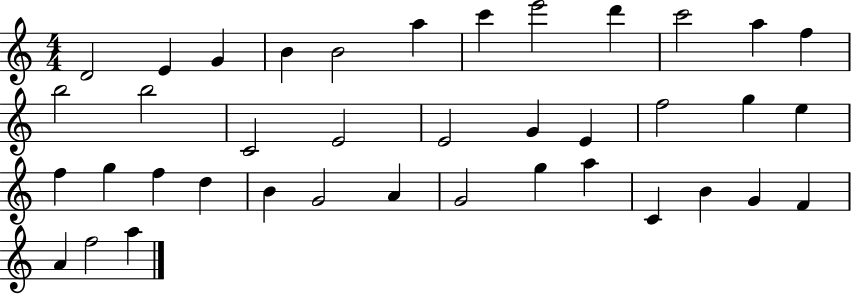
{
  \clef treble
  \numericTimeSignature
  \time 4/4
  \key c \major
  d'2 e'4 g'4 | b'4 b'2 a''4 | c'''4 e'''2 d'''4 | c'''2 a''4 f''4 | \break b''2 b''2 | c'2 e'2 | e'2 g'4 e'4 | f''2 g''4 e''4 | \break f''4 g''4 f''4 d''4 | b'4 g'2 a'4 | g'2 g''4 a''4 | c'4 b'4 g'4 f'4 | \break a'4 f''2 a''4 | \bar "|."
}